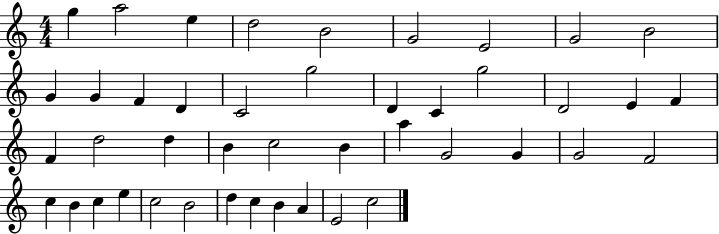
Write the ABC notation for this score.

X:1
T:
M:4/4
L:1/8
K:C
g2 a4 e2 | d4 B4 | G4 E4 | G4 B4 |
G2 G2 F2 D2 | C4 g4 | D2 C2 g4 | D4 E2 F2 |
F2 d4 d2 | B2 c4 B2 | a2 G4 G2 | G4 F4 |
c2 B2 c2 e2 | c4 B4 | d2 c2 B2 A2 | E4 c4 |]